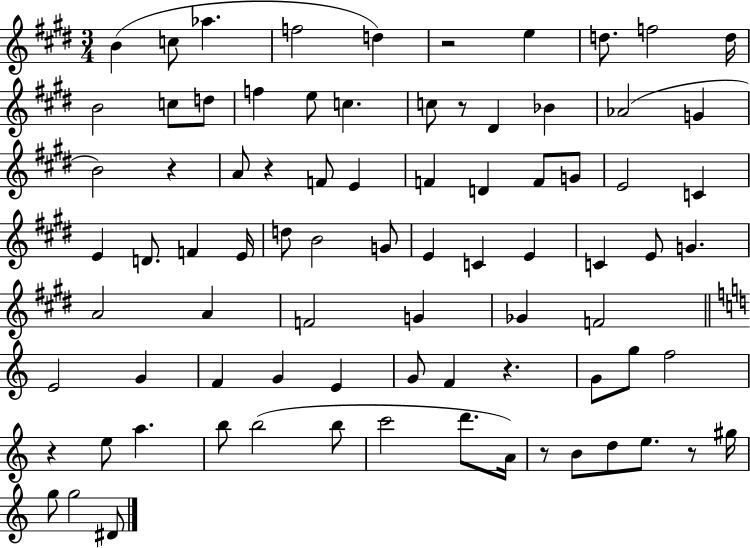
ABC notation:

X:1
T:
M:3/4
L:1/8
K:E
(B2 =c _a3 | =f4 =d2) | z4 e2 | =d3/2 =f4 =d/2 |
B4 =c =d | =f2 e =c3 | =c z D2 _B2 | (_A4 =G2 |
B4) z2 | A z2 =F E2 | =F2 =D2 =F =G | E4 =C2 |
E2 =D3/2 =F2 E/2 | =d B4 =G | E2 =C2 E2 | =C2 E =G3 |
A4 A2 | =F4 =G2 | _G2 =F4 ||
K:Am
E4 G2 | F2 G2 E2 | G F2 z3 | G g f4 |
z2 e a3 | b (b4 b | c'4 d'3/2 A/2) | z B d e3/2 z ^g/2 |
g g4 ^D |]